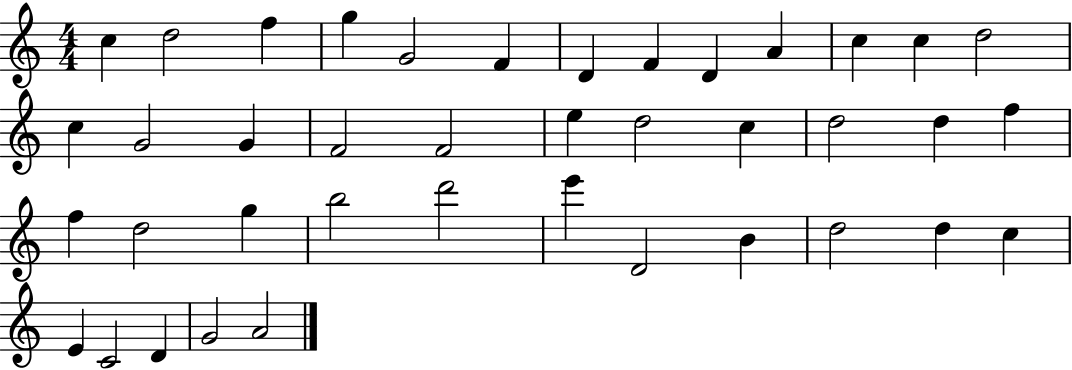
C5/q D5/h F5/q G5/q G4/h F4/q D4/q F4/q D4/q A4/q C5/q C5/q D5/h C5/q G4/h G4/q F4/h F4/h E5/q D5/h C5/q D5/h D5/q F5/q F5/q D5/h G5/q B5/h D6/h E6/q D4/h B4/q D5/h D5/q C5/q E4/q C4/h D4/q G4/h A4/h